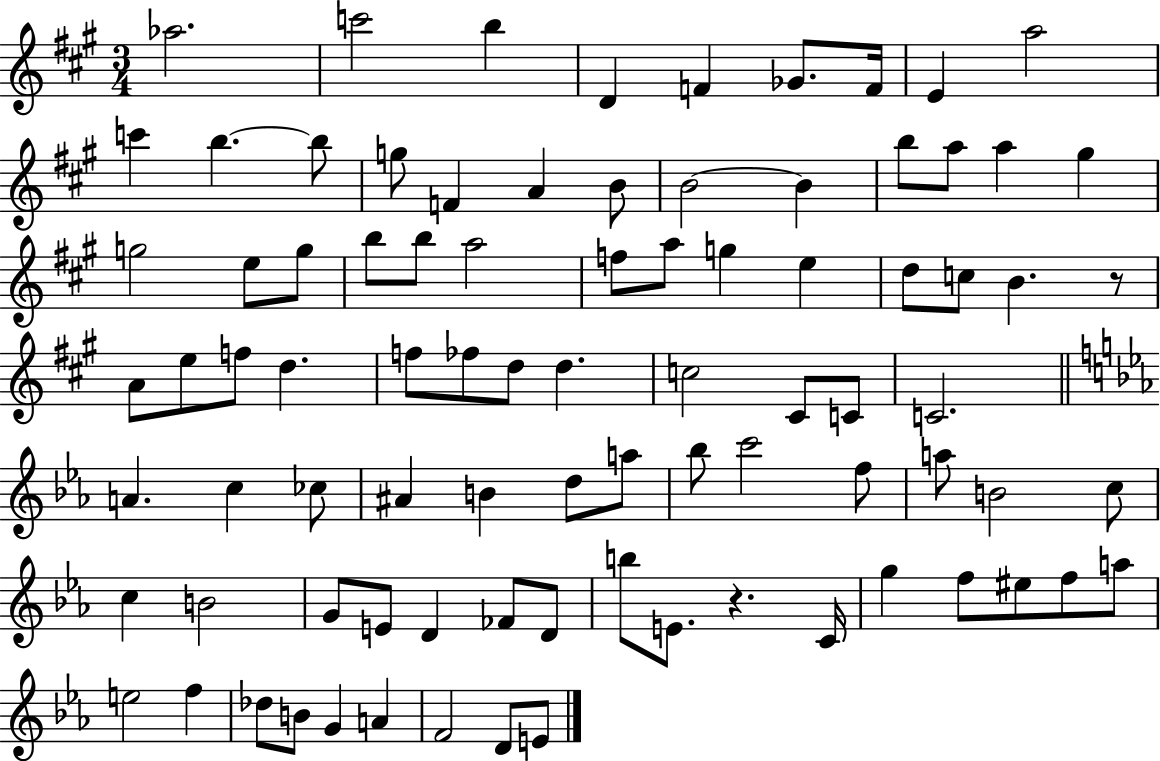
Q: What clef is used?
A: treble